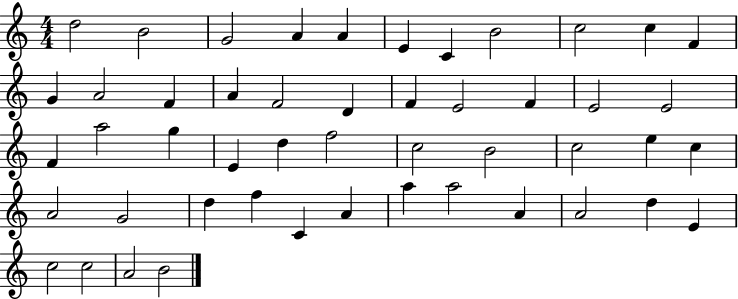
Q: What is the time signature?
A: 4/4